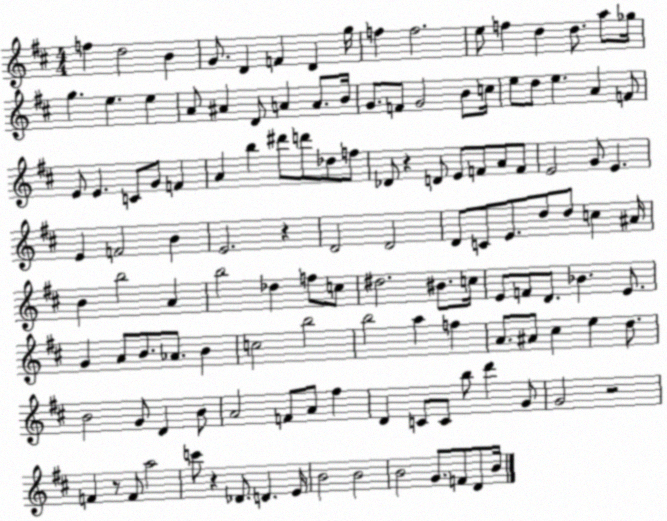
X:1
T:
M:4/4
L:1/8
K:D
=f2 d4 B2 | G3/2 D2 =F2 D2 g/2 | =f2 =f6 | e =f2 d2 d3/2 a _g/2 |
g3 e3 e2 | A ^A2 D =A2 =A3/2 B/2 | G3/2 =F G4 B =c/2 | e d e3 A2 =F |
E E3 =C G =F2 | A2 b2 ^d' =d' _d =f | _D z2 =D E =F A =F | E4 G E3 |
E2 =F4 B2 | E6 z2 | D4 D4 | D =C E3/2 d d =c2 ^A/2 |
B2 b4 A2 | b4 _d2 =f =c | ^d6 ^B3/2 =c/2 | E =F D3/2 _B3 E3/2 |
G2 A B3/2 _A3/2 B2 | =c4 b4 | b4 a2 =f2 | A3/2 ^A c2 e2 d3/2 |
B4 G D2 B | A4 =F A ^f2 | D2 =C =C b d'2 G | G4 z4 |
=F2 z =F a4 | =c' z2 _D3/2 =D3 E/2 | B4 B4 | B4 G3/2 =F D B/2 |]